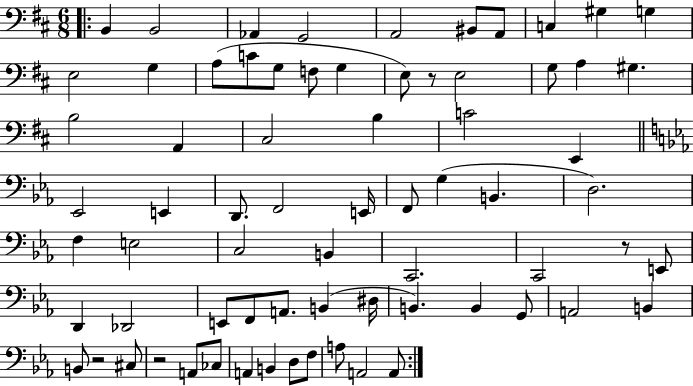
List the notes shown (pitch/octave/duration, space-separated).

B2/q B2/h Ab2/q G2/h A2/h B#2/e A2/e C3/q G#3/q G3/q E3/h G3/q A3/e C4/e G3/e F3/e G3/q E3/e R/e E3/h G3/e A3/q G#3/q. B3/h A2/q C#3/h B3/q C4/h E2/q Eb2/h E2/q D2/e. F2/h E2/s F2/e G3/q B2/q. D3/h. F3/q E3/h C3/h B2/q C2/h. C2/h R/e E2/e D2/q Db2/h E2/e F2/e A2/e. B2/q D#3/s B2/q. B2/q G2/e A2/h B2/q B2/e R/h C#3/e R/h A2/e Cb3/e A2/q B2/q D3/e F3/e A3/e A2/h A2/e